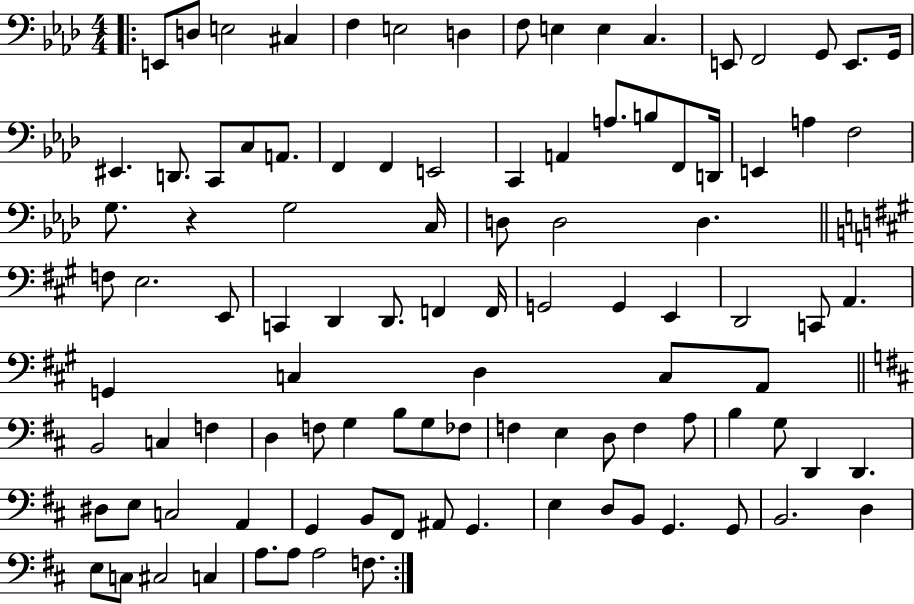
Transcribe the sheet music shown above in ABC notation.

X:1
T:
M:4/4
L:1/8
K:Ab clef=bass
|: =E,, =D, =E,4 ^C,2 | F,2 =E,4 =D,2 | F, =E,2 =E,2 C,3 | =E,, F,,4 G,, =E,,3/2 G,,/2 |
^E,,3 =D,,3/2 C,, C, =A,,3/2 | F,,2 F,,2 =E,,4 | C,,2 =A,,2 =A,3/2 =B, F,, =D,,/2 | =E,,2 =A,2 F,4 |
G,3/2 z2 G,4 C,/2 | =D, =D,4 =D,3 ||
K:A clef=bass
=F, E,6 E,, | =C,,2 D,,2 D,,3/2 =F,,2 =F,,/2 | =G,,4 =G,,2 E,,2 | D,,4 =C,, A,,3 |
=G,,2 =C,2 D,2 =C, A,, ||
K:D clef=bass
B,,4 =C,2 =F,2 | D,2 =F, G,2 B, G, _F, | =F,2 E,2 D, =F,2 A, | B,2 G, D,,2 D,,3 |
^D, E, =C,4 A,,2 | G,,2 B,, F,, ^A,, G,,3 | E,2 D, B,, G,,3 G,, | B,,6 D,2 |
E, =C, ^C,4 =C,2 | A,3/2 A, A,4 =F,3/2 :|